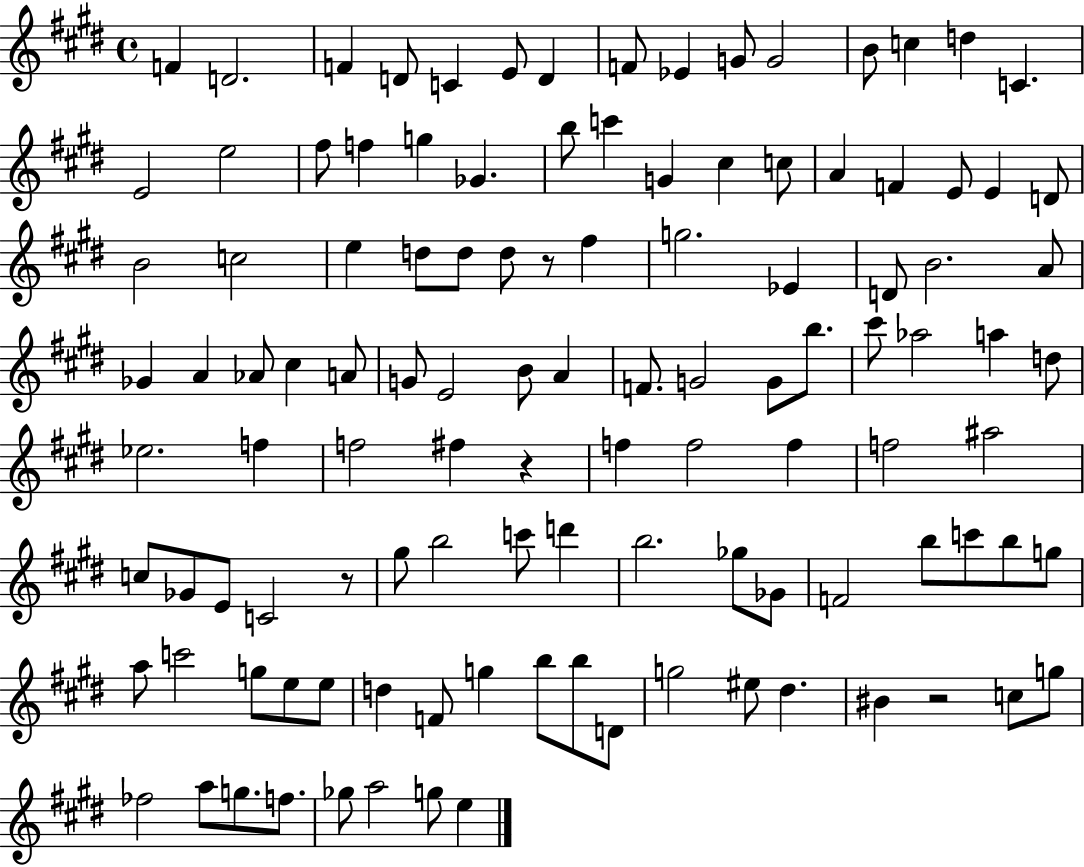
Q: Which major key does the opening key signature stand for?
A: E major